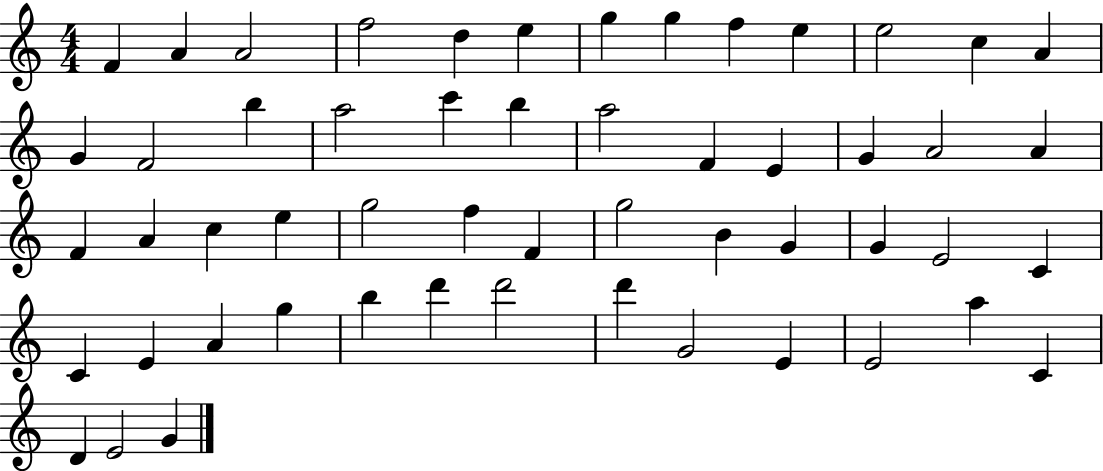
X:1
T:
M:4/4
L:1/8
K:C
F2 A2 A4 | f4 d2 e2 | g2 g2 f2 e2 | e4 c2 A2 |
G2 F4 b2 | a4 c'2 b2 | a4 F2 E2 | G2 A4 A2 |
F2 A2 c2 e2 | g4 f2 F2 | g4 B2 G2 | G2 E4 C2 |
C2 E2 A2 g2 | b2 d'2 d'4 | d'2 G4 E2 | E4 a2 C2 |
D2 E4 G2 |]